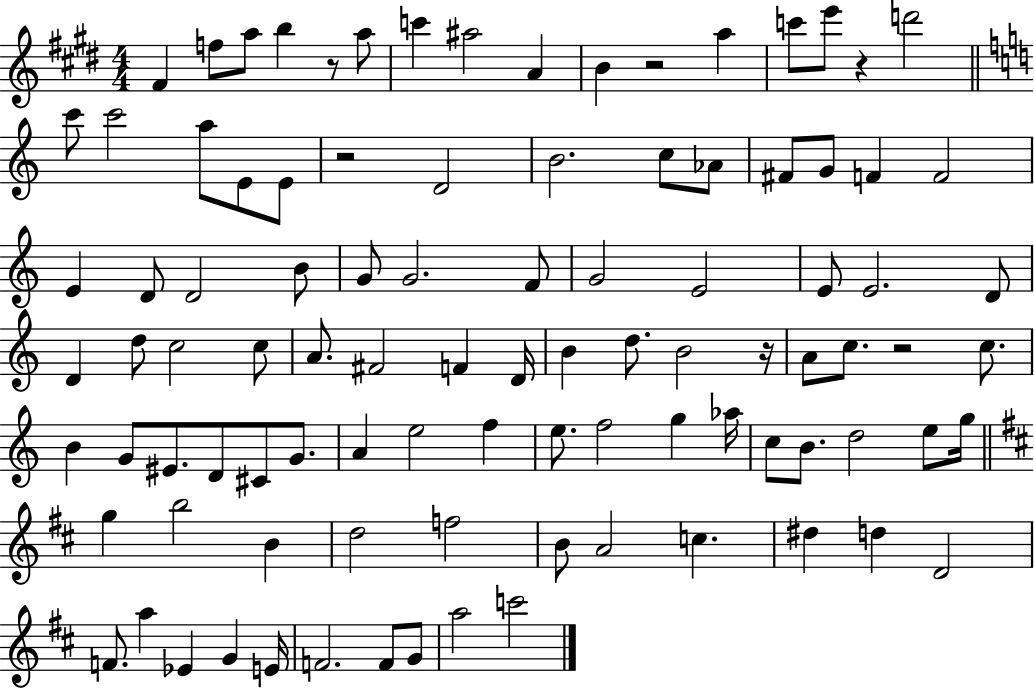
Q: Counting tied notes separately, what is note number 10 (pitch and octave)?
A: A5